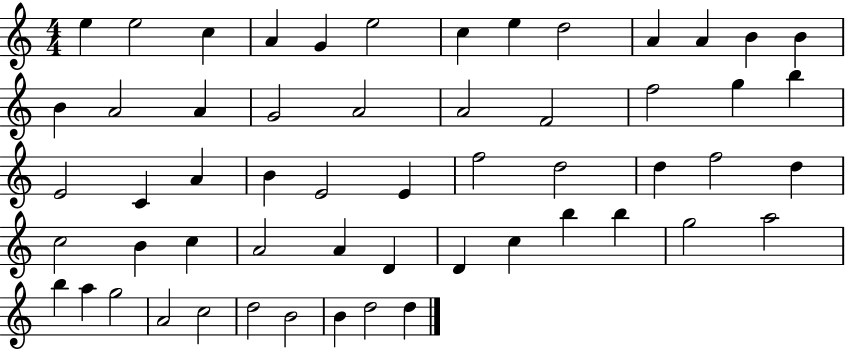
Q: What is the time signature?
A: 4/4